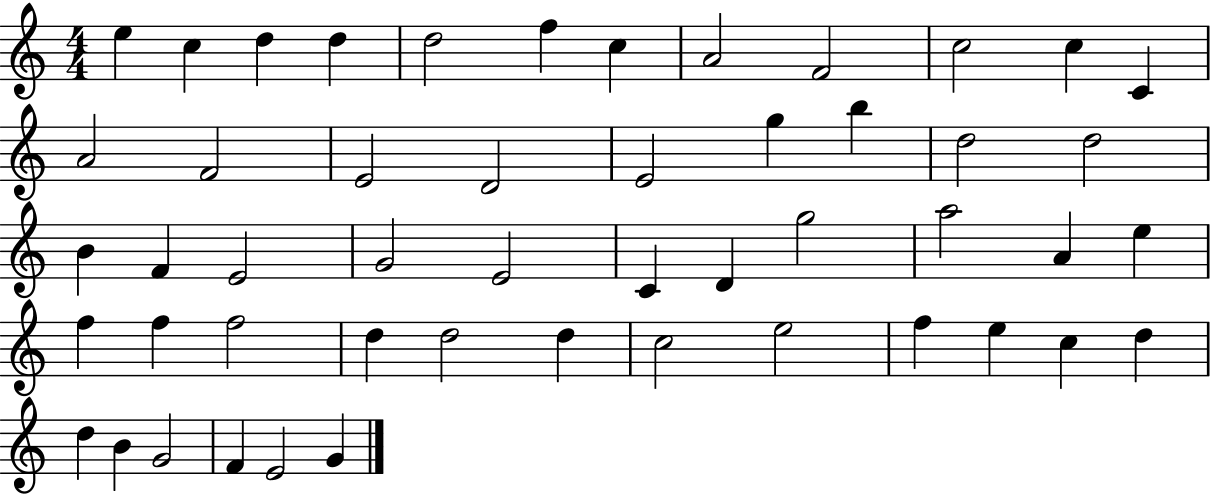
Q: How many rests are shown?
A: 0